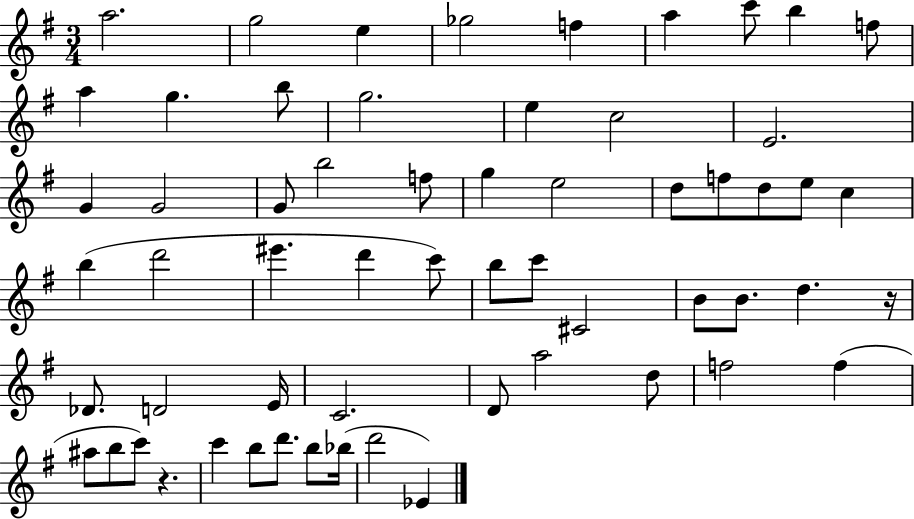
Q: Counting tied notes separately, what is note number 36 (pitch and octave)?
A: C#4